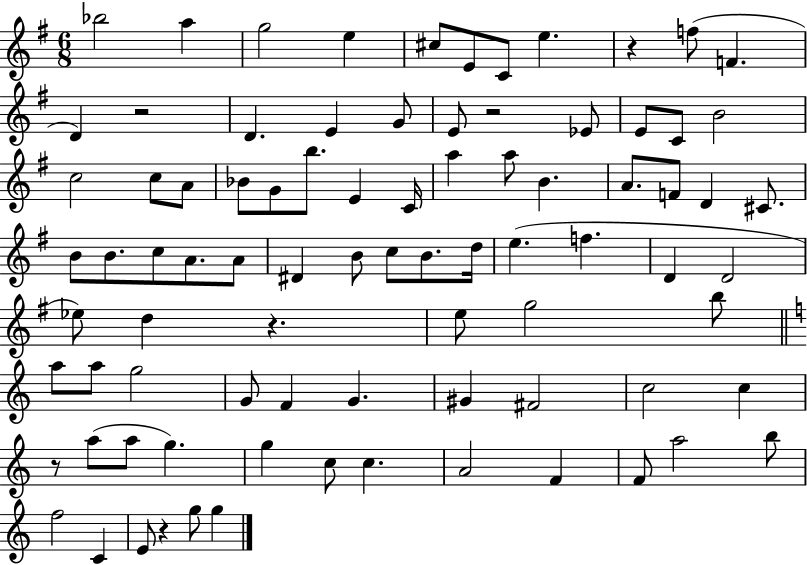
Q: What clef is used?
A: treble